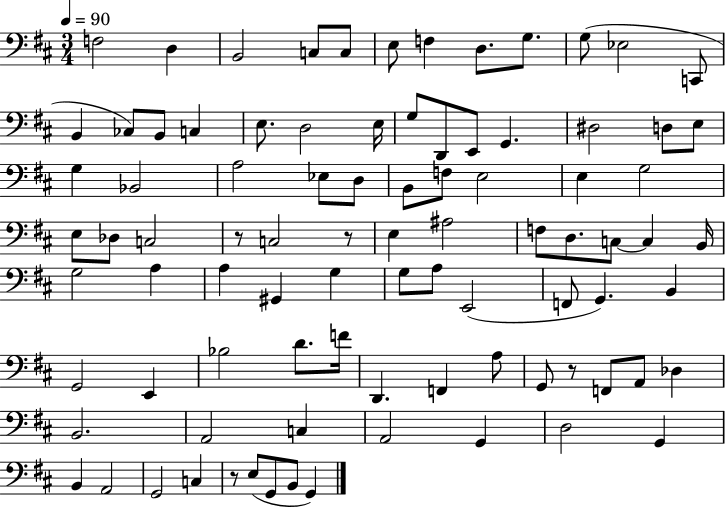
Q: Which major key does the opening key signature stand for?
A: D major